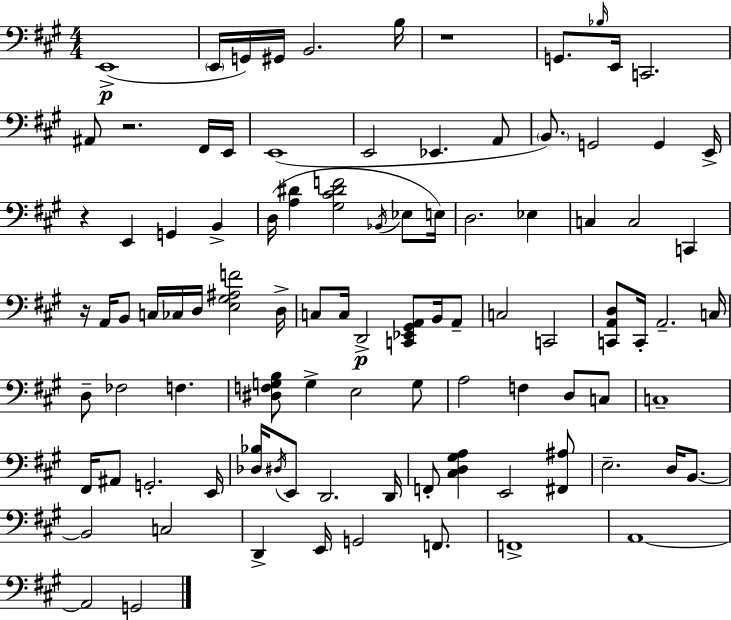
E2/w E2/s G2/s G#2/s B2/h. B3/s R/w G2/e. {Bb3/s} E2/s C2/h. A#2/e R/h. F#2/s E2/s E2/w E2/h Eb2/q. A2/e B2/e. G2/h G2/q E2/s R/q E2/q G2/q B2/q D3/s [A3,D#4]/q [G#3,C#4,D#4,F4]/h {Bb2/s} Eb3/e E3/s D3/h. Eb3/q C3/q C3/h C2/q R/s A2/s B2/e C3/s Cb3/s D3/s [E3,G#3,A#3,F4]/h D3/s C3/e C3/s D2/h [C2,Eb2,G#2,A2]/e B2/s A2/e C3/h C2/h [C2,A2,D3]/e C2/s A2/h. C3/s D3/e Fb3/h F3/q. [D#3,F3,G3,B3]/e G3/q E3/h G3/e A3/h F3/q D3/e C3/e C3/w F#2/s A#2/e G2/h. E2/s [Db3,Bb3]/s {D#3/s} E2/e D2/h. D2/s F2/e [C#3,D3,G#3,A3]/q E2/h [F#2,A#3]/e E3/h. D3/s B2/e. B2/h C3/h D2/q E2/s G2/h F2/e. F2/w A2/w A2/h G2/h